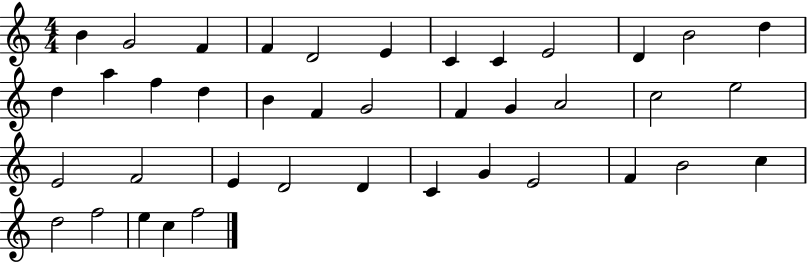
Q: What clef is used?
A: treble